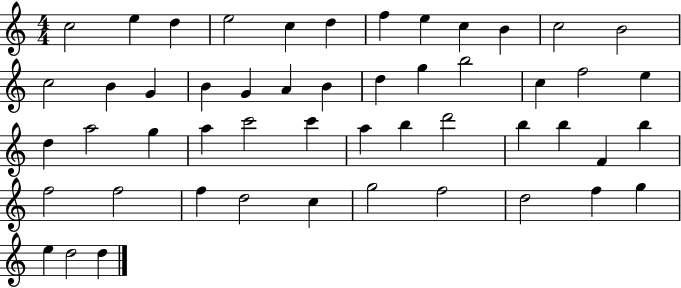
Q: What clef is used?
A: treble